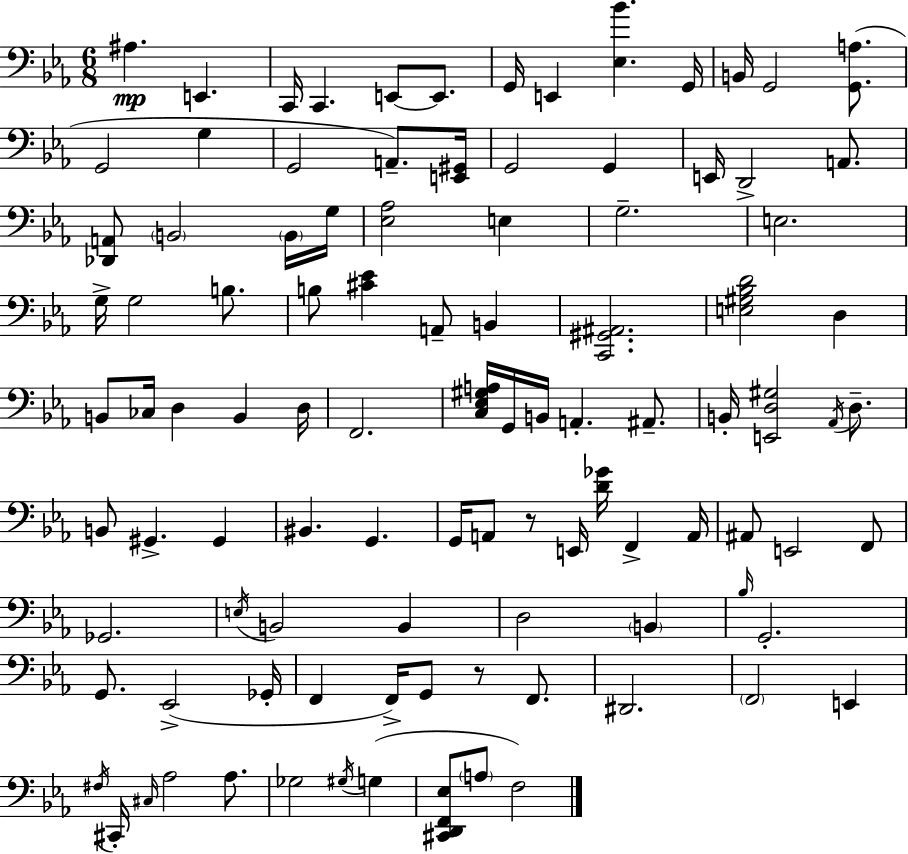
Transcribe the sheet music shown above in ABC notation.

X:1
T:
M:6/8
L:1/8
K:Cm clef=bass
!mp!^A,3 =E,,3 | C,,/2 C,,3 =E,,- =E,,3/2 | G,,/2 =E,,2 [_E,B]3 G,,/2 | =B,,/2 G,,4 ([G,,=A,]3/2 |
G,,4 G,2 | G,,4 !tenuto!=A,,3/2) [=E,,^G,,]/2 | G,,4 G,,2 | =E,,/2 !accent!D,,4 =A,,3/2 |
[_D,,=A,,] =B,,4 =B,,/2 G,/2 | [E,A,]4 =E,2 | !tenuto!G,6 | =E,6 |
!accent!G,/2 G,4 =B,3/2 | =B, [^CE]2 !tenuto!=A,, =B,,2 | [C,,^G,,^A,,]6 | [=E,^G,B,D]4 D,2 |
=B,, _C,/2 D,2 =B,,2 D,/2 | F,,6 | [C,E,^G,=A,]/2 =G,,/2 =B,,/2 .=A,,3 !tenuto!^A,,3/2 | .=B,,/2 [=E,,D,^G,]4 {/A,,/2} !tenuto!D,3/2 |
=B,, !accent!^G,,3 ^G,,2 | ^B,,3 G,,3 | G,,/2 =A,, z =E,,/2 [D_G]/2 !accent!F,,2 =A,,/2 | ^A,, =E,,4 F,, |
_G,,6 | {/=E,/2} =B,,4 =B,,2 | D,4 =B,,2 | {B,/2} .G,,6 |
G,,3/2 (!accent!E,,4 ._G,,/2 | F,,2 !accent!F,,/2) G,, z F,,3/2 | ^D,,6 | F,,4 =E,,2 |
{/^F,/2} .^C,,/2 {^C,/2} A,4 A,3/2 | _G,4 {/^G,/2} (=G,2 | [^C,,D,,F,,E,] =A, F,4) |]